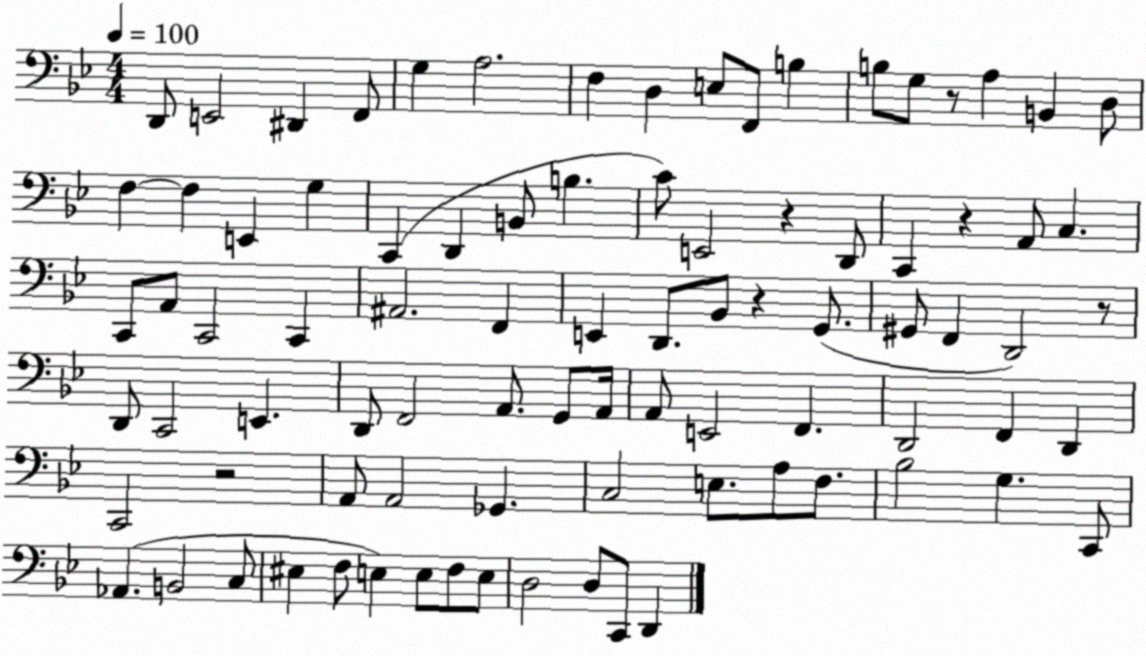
X:1
T:
M:4/4
L:1/8
Q:1/4=100
K:Bb clef=bass
D,, =E,,4 ^D,,2 F,, | G,2 A,6 | F,2 D,2 =E, F,, =B,2 | =B, G, z A,2 =B,,2 D, |
F,2- F,2 =E,,2 G,2 | (C,,2 D,,2 =B,, =B,3 | C) =E,,4 z2 D,, | C,,2 z2 A,, C,3 |
C,, A,, C,,4 C,,2 | ^A,,6 F,,2 | =E,,2 D,,3/2 B,, z2 (G,,3/2 | ^G,, F,,2 D,,4) z |
D,, C,,4 =E,,3 | D,, F,,4 A,,3/2 G,, A,,/2 | A,, =E,,4 F,,3 | D,,4 F,,2 D,,2 |
C,,4 z4 | A,, A,,4 _G,,3 | C,4 =E,3/2 A, F,3/2 | B,4 G,3 C,, |
(_A,,3 =B,,4 C, | ^E,2 F, =E,2) =E, F, =E, | D,4 D, C,, D,,2 |]